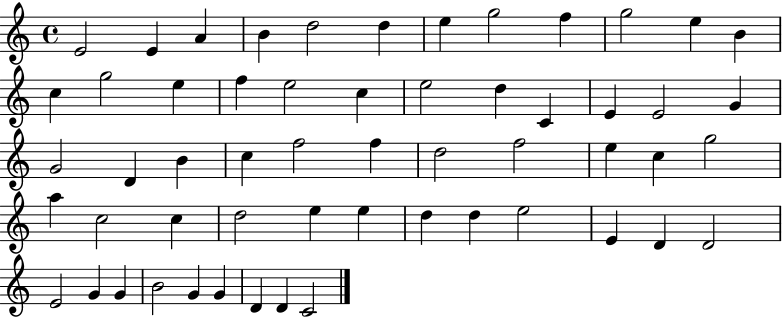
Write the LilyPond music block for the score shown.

{
  \clef treble
  \time 4/4
  \defaultTimeSignature
  \key c \major
  e'2 e'4 a'4 | b'4 d''2 d''4 | e''4 g''2 f''4 | g''2 e''4 b'4 | \break c''4 g''2 e''4 | f''4 e''2 c''4 | e''2 d''4 c'4 | e'4 e'2 g'4 | \break g'2 d'4 b'4 | c''4 f''2 f''4 | d''2 f''2 | e''4 c''4 g''2 | \break a''4 c''2 c''4 | d''2 e''4 e''4 | d''4 d''4 e''2 | e'4 d'4 d'2 | \break e'2 g'4 g'4 | b'2 g'4 g'4 | d'4 d'4 c'2 | \bar "|."
}